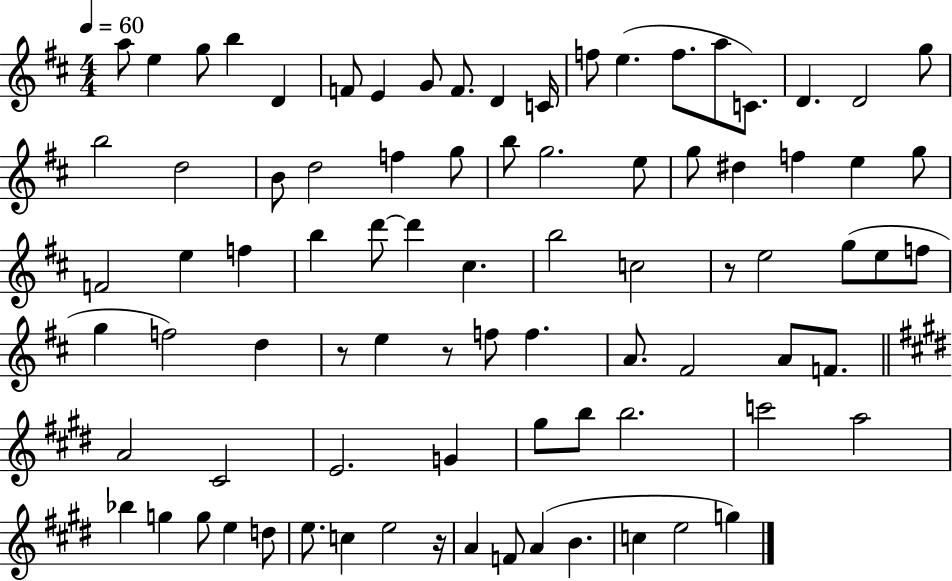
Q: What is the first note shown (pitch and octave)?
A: A5